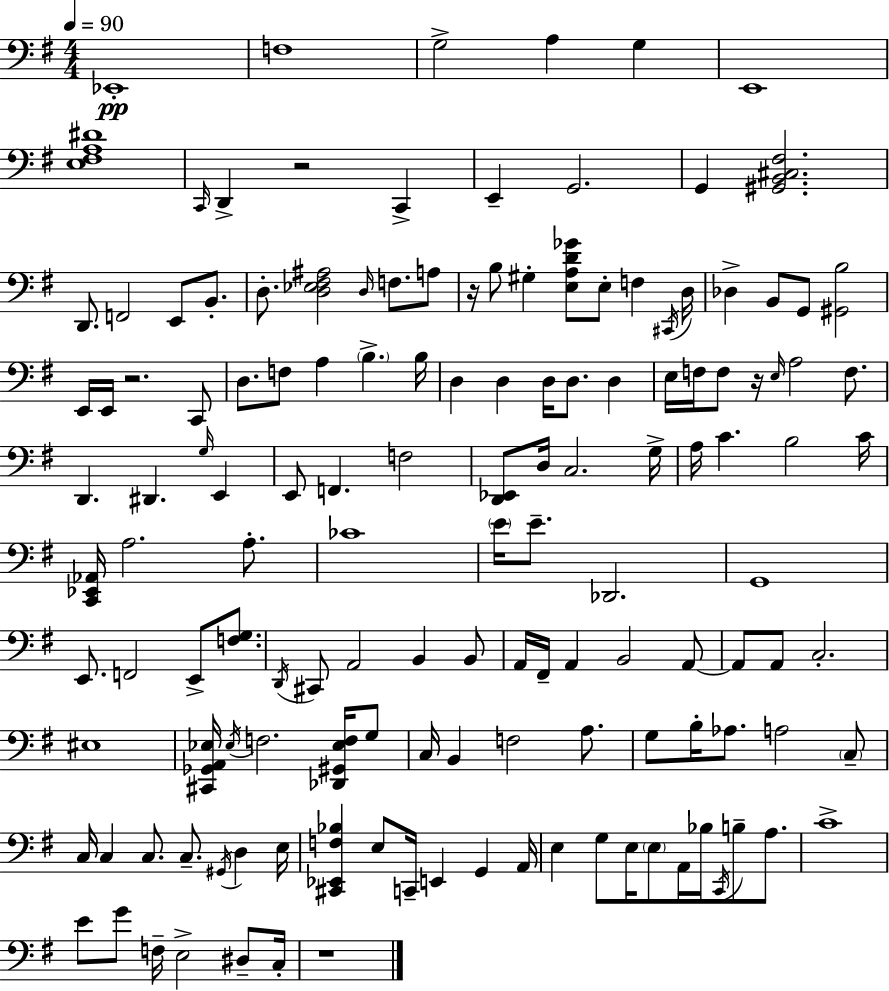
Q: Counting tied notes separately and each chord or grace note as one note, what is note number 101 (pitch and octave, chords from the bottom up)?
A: B2